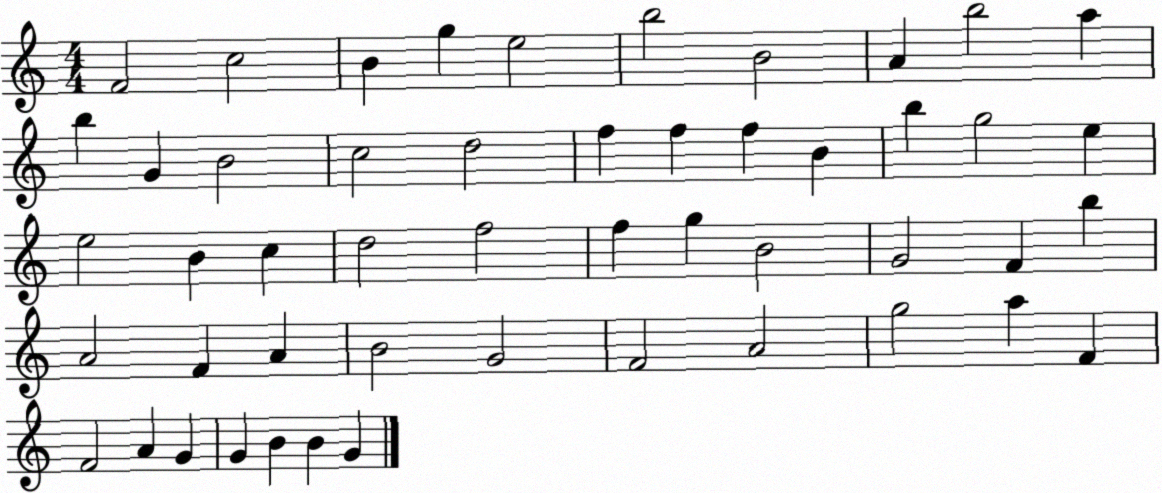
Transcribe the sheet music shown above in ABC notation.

X:1
T:
M:4/4
L:1/8
K:C
F4 c4 | B2 g2 e4 | b4 B4 | A2 b4 a2 |
b2 G2 B4 | c4 d4 | f2 f2 f2 B2 | b2 g4 e2 |
e4 B2 c2 | d4 f4 | f2 g2 B4 | G4 F2 b2 |
A4 F2 A2 | B4 G4 | F4 A4 | g4 a2 F2 |
F4 A2 G2 | G2 B2 B2 G2 |]